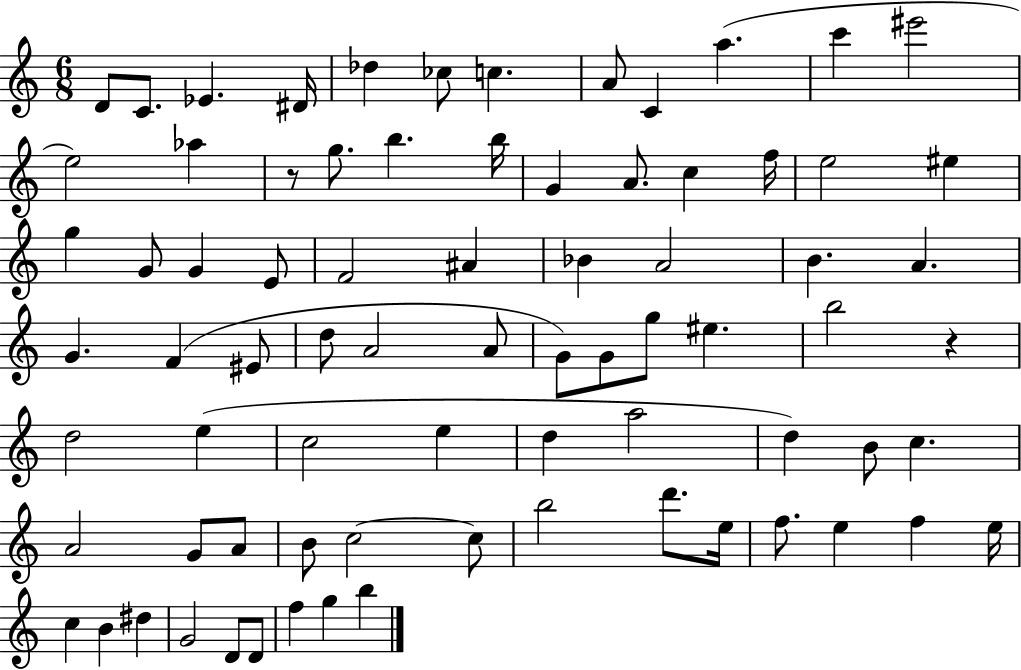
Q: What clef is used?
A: treble